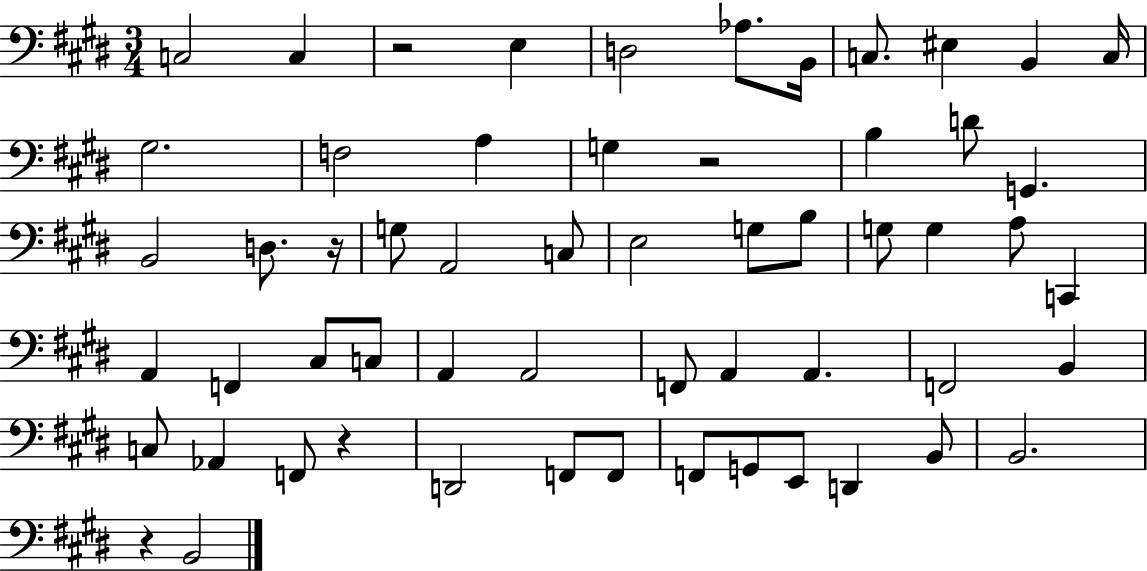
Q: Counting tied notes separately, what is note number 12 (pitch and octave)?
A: F3